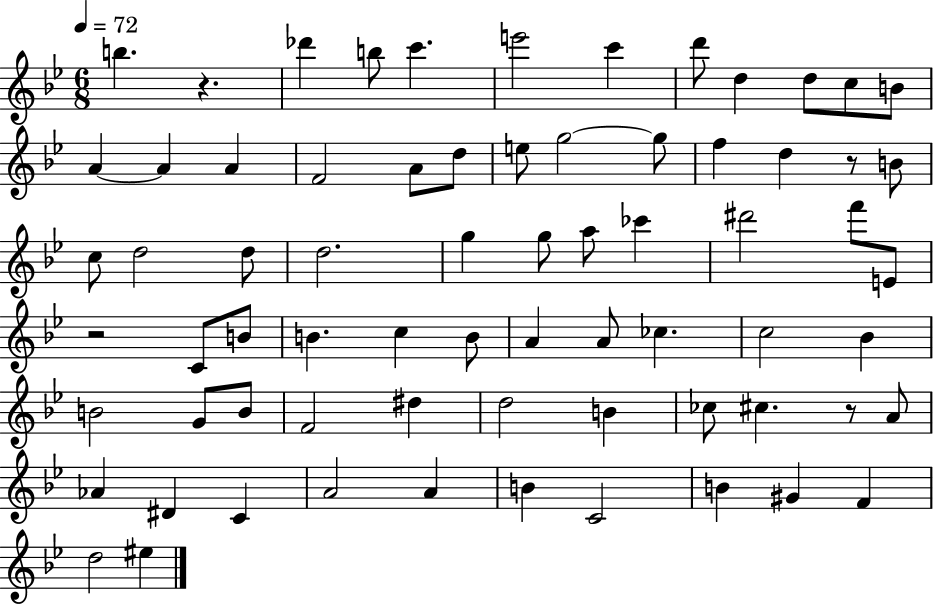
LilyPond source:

{
  \clef treble
  \numericTimeSignature
  \time 6/8
  \key bes \major
  \tempo 4 = 72
  b''4. r4. | des'''4 b''8 c'''4. | e'''2 c'''4 | d'''8 d''4 d''8 c''8 b'8 | \break a'4~ a'4 a'4 | f'2 a'8 d''8 | e''8 g''2~ g''8 | f''4 d''4 r8 b'8 | \break c''8 d''2 d''8 | d''2. | g''4 g''8 a''8 ces'''4 | dis'''2 f'''8 e'8 | \break r2 c'8 b'8 | b'4. c''4 b'8 | a'4 a'8 ces''4. | c''2 bes'4 | \break b'2 g'8 b'8 | f'2 dis''4 | d''2 b'4 | ces''8 cis''4. r8 a'8 | \break aes'4 dis'4 c'4 | a'2 a'4 | b'4 c'2 | b'4 gis'4 f'4 | \break d''2 eis''4 | \bar "|."
}